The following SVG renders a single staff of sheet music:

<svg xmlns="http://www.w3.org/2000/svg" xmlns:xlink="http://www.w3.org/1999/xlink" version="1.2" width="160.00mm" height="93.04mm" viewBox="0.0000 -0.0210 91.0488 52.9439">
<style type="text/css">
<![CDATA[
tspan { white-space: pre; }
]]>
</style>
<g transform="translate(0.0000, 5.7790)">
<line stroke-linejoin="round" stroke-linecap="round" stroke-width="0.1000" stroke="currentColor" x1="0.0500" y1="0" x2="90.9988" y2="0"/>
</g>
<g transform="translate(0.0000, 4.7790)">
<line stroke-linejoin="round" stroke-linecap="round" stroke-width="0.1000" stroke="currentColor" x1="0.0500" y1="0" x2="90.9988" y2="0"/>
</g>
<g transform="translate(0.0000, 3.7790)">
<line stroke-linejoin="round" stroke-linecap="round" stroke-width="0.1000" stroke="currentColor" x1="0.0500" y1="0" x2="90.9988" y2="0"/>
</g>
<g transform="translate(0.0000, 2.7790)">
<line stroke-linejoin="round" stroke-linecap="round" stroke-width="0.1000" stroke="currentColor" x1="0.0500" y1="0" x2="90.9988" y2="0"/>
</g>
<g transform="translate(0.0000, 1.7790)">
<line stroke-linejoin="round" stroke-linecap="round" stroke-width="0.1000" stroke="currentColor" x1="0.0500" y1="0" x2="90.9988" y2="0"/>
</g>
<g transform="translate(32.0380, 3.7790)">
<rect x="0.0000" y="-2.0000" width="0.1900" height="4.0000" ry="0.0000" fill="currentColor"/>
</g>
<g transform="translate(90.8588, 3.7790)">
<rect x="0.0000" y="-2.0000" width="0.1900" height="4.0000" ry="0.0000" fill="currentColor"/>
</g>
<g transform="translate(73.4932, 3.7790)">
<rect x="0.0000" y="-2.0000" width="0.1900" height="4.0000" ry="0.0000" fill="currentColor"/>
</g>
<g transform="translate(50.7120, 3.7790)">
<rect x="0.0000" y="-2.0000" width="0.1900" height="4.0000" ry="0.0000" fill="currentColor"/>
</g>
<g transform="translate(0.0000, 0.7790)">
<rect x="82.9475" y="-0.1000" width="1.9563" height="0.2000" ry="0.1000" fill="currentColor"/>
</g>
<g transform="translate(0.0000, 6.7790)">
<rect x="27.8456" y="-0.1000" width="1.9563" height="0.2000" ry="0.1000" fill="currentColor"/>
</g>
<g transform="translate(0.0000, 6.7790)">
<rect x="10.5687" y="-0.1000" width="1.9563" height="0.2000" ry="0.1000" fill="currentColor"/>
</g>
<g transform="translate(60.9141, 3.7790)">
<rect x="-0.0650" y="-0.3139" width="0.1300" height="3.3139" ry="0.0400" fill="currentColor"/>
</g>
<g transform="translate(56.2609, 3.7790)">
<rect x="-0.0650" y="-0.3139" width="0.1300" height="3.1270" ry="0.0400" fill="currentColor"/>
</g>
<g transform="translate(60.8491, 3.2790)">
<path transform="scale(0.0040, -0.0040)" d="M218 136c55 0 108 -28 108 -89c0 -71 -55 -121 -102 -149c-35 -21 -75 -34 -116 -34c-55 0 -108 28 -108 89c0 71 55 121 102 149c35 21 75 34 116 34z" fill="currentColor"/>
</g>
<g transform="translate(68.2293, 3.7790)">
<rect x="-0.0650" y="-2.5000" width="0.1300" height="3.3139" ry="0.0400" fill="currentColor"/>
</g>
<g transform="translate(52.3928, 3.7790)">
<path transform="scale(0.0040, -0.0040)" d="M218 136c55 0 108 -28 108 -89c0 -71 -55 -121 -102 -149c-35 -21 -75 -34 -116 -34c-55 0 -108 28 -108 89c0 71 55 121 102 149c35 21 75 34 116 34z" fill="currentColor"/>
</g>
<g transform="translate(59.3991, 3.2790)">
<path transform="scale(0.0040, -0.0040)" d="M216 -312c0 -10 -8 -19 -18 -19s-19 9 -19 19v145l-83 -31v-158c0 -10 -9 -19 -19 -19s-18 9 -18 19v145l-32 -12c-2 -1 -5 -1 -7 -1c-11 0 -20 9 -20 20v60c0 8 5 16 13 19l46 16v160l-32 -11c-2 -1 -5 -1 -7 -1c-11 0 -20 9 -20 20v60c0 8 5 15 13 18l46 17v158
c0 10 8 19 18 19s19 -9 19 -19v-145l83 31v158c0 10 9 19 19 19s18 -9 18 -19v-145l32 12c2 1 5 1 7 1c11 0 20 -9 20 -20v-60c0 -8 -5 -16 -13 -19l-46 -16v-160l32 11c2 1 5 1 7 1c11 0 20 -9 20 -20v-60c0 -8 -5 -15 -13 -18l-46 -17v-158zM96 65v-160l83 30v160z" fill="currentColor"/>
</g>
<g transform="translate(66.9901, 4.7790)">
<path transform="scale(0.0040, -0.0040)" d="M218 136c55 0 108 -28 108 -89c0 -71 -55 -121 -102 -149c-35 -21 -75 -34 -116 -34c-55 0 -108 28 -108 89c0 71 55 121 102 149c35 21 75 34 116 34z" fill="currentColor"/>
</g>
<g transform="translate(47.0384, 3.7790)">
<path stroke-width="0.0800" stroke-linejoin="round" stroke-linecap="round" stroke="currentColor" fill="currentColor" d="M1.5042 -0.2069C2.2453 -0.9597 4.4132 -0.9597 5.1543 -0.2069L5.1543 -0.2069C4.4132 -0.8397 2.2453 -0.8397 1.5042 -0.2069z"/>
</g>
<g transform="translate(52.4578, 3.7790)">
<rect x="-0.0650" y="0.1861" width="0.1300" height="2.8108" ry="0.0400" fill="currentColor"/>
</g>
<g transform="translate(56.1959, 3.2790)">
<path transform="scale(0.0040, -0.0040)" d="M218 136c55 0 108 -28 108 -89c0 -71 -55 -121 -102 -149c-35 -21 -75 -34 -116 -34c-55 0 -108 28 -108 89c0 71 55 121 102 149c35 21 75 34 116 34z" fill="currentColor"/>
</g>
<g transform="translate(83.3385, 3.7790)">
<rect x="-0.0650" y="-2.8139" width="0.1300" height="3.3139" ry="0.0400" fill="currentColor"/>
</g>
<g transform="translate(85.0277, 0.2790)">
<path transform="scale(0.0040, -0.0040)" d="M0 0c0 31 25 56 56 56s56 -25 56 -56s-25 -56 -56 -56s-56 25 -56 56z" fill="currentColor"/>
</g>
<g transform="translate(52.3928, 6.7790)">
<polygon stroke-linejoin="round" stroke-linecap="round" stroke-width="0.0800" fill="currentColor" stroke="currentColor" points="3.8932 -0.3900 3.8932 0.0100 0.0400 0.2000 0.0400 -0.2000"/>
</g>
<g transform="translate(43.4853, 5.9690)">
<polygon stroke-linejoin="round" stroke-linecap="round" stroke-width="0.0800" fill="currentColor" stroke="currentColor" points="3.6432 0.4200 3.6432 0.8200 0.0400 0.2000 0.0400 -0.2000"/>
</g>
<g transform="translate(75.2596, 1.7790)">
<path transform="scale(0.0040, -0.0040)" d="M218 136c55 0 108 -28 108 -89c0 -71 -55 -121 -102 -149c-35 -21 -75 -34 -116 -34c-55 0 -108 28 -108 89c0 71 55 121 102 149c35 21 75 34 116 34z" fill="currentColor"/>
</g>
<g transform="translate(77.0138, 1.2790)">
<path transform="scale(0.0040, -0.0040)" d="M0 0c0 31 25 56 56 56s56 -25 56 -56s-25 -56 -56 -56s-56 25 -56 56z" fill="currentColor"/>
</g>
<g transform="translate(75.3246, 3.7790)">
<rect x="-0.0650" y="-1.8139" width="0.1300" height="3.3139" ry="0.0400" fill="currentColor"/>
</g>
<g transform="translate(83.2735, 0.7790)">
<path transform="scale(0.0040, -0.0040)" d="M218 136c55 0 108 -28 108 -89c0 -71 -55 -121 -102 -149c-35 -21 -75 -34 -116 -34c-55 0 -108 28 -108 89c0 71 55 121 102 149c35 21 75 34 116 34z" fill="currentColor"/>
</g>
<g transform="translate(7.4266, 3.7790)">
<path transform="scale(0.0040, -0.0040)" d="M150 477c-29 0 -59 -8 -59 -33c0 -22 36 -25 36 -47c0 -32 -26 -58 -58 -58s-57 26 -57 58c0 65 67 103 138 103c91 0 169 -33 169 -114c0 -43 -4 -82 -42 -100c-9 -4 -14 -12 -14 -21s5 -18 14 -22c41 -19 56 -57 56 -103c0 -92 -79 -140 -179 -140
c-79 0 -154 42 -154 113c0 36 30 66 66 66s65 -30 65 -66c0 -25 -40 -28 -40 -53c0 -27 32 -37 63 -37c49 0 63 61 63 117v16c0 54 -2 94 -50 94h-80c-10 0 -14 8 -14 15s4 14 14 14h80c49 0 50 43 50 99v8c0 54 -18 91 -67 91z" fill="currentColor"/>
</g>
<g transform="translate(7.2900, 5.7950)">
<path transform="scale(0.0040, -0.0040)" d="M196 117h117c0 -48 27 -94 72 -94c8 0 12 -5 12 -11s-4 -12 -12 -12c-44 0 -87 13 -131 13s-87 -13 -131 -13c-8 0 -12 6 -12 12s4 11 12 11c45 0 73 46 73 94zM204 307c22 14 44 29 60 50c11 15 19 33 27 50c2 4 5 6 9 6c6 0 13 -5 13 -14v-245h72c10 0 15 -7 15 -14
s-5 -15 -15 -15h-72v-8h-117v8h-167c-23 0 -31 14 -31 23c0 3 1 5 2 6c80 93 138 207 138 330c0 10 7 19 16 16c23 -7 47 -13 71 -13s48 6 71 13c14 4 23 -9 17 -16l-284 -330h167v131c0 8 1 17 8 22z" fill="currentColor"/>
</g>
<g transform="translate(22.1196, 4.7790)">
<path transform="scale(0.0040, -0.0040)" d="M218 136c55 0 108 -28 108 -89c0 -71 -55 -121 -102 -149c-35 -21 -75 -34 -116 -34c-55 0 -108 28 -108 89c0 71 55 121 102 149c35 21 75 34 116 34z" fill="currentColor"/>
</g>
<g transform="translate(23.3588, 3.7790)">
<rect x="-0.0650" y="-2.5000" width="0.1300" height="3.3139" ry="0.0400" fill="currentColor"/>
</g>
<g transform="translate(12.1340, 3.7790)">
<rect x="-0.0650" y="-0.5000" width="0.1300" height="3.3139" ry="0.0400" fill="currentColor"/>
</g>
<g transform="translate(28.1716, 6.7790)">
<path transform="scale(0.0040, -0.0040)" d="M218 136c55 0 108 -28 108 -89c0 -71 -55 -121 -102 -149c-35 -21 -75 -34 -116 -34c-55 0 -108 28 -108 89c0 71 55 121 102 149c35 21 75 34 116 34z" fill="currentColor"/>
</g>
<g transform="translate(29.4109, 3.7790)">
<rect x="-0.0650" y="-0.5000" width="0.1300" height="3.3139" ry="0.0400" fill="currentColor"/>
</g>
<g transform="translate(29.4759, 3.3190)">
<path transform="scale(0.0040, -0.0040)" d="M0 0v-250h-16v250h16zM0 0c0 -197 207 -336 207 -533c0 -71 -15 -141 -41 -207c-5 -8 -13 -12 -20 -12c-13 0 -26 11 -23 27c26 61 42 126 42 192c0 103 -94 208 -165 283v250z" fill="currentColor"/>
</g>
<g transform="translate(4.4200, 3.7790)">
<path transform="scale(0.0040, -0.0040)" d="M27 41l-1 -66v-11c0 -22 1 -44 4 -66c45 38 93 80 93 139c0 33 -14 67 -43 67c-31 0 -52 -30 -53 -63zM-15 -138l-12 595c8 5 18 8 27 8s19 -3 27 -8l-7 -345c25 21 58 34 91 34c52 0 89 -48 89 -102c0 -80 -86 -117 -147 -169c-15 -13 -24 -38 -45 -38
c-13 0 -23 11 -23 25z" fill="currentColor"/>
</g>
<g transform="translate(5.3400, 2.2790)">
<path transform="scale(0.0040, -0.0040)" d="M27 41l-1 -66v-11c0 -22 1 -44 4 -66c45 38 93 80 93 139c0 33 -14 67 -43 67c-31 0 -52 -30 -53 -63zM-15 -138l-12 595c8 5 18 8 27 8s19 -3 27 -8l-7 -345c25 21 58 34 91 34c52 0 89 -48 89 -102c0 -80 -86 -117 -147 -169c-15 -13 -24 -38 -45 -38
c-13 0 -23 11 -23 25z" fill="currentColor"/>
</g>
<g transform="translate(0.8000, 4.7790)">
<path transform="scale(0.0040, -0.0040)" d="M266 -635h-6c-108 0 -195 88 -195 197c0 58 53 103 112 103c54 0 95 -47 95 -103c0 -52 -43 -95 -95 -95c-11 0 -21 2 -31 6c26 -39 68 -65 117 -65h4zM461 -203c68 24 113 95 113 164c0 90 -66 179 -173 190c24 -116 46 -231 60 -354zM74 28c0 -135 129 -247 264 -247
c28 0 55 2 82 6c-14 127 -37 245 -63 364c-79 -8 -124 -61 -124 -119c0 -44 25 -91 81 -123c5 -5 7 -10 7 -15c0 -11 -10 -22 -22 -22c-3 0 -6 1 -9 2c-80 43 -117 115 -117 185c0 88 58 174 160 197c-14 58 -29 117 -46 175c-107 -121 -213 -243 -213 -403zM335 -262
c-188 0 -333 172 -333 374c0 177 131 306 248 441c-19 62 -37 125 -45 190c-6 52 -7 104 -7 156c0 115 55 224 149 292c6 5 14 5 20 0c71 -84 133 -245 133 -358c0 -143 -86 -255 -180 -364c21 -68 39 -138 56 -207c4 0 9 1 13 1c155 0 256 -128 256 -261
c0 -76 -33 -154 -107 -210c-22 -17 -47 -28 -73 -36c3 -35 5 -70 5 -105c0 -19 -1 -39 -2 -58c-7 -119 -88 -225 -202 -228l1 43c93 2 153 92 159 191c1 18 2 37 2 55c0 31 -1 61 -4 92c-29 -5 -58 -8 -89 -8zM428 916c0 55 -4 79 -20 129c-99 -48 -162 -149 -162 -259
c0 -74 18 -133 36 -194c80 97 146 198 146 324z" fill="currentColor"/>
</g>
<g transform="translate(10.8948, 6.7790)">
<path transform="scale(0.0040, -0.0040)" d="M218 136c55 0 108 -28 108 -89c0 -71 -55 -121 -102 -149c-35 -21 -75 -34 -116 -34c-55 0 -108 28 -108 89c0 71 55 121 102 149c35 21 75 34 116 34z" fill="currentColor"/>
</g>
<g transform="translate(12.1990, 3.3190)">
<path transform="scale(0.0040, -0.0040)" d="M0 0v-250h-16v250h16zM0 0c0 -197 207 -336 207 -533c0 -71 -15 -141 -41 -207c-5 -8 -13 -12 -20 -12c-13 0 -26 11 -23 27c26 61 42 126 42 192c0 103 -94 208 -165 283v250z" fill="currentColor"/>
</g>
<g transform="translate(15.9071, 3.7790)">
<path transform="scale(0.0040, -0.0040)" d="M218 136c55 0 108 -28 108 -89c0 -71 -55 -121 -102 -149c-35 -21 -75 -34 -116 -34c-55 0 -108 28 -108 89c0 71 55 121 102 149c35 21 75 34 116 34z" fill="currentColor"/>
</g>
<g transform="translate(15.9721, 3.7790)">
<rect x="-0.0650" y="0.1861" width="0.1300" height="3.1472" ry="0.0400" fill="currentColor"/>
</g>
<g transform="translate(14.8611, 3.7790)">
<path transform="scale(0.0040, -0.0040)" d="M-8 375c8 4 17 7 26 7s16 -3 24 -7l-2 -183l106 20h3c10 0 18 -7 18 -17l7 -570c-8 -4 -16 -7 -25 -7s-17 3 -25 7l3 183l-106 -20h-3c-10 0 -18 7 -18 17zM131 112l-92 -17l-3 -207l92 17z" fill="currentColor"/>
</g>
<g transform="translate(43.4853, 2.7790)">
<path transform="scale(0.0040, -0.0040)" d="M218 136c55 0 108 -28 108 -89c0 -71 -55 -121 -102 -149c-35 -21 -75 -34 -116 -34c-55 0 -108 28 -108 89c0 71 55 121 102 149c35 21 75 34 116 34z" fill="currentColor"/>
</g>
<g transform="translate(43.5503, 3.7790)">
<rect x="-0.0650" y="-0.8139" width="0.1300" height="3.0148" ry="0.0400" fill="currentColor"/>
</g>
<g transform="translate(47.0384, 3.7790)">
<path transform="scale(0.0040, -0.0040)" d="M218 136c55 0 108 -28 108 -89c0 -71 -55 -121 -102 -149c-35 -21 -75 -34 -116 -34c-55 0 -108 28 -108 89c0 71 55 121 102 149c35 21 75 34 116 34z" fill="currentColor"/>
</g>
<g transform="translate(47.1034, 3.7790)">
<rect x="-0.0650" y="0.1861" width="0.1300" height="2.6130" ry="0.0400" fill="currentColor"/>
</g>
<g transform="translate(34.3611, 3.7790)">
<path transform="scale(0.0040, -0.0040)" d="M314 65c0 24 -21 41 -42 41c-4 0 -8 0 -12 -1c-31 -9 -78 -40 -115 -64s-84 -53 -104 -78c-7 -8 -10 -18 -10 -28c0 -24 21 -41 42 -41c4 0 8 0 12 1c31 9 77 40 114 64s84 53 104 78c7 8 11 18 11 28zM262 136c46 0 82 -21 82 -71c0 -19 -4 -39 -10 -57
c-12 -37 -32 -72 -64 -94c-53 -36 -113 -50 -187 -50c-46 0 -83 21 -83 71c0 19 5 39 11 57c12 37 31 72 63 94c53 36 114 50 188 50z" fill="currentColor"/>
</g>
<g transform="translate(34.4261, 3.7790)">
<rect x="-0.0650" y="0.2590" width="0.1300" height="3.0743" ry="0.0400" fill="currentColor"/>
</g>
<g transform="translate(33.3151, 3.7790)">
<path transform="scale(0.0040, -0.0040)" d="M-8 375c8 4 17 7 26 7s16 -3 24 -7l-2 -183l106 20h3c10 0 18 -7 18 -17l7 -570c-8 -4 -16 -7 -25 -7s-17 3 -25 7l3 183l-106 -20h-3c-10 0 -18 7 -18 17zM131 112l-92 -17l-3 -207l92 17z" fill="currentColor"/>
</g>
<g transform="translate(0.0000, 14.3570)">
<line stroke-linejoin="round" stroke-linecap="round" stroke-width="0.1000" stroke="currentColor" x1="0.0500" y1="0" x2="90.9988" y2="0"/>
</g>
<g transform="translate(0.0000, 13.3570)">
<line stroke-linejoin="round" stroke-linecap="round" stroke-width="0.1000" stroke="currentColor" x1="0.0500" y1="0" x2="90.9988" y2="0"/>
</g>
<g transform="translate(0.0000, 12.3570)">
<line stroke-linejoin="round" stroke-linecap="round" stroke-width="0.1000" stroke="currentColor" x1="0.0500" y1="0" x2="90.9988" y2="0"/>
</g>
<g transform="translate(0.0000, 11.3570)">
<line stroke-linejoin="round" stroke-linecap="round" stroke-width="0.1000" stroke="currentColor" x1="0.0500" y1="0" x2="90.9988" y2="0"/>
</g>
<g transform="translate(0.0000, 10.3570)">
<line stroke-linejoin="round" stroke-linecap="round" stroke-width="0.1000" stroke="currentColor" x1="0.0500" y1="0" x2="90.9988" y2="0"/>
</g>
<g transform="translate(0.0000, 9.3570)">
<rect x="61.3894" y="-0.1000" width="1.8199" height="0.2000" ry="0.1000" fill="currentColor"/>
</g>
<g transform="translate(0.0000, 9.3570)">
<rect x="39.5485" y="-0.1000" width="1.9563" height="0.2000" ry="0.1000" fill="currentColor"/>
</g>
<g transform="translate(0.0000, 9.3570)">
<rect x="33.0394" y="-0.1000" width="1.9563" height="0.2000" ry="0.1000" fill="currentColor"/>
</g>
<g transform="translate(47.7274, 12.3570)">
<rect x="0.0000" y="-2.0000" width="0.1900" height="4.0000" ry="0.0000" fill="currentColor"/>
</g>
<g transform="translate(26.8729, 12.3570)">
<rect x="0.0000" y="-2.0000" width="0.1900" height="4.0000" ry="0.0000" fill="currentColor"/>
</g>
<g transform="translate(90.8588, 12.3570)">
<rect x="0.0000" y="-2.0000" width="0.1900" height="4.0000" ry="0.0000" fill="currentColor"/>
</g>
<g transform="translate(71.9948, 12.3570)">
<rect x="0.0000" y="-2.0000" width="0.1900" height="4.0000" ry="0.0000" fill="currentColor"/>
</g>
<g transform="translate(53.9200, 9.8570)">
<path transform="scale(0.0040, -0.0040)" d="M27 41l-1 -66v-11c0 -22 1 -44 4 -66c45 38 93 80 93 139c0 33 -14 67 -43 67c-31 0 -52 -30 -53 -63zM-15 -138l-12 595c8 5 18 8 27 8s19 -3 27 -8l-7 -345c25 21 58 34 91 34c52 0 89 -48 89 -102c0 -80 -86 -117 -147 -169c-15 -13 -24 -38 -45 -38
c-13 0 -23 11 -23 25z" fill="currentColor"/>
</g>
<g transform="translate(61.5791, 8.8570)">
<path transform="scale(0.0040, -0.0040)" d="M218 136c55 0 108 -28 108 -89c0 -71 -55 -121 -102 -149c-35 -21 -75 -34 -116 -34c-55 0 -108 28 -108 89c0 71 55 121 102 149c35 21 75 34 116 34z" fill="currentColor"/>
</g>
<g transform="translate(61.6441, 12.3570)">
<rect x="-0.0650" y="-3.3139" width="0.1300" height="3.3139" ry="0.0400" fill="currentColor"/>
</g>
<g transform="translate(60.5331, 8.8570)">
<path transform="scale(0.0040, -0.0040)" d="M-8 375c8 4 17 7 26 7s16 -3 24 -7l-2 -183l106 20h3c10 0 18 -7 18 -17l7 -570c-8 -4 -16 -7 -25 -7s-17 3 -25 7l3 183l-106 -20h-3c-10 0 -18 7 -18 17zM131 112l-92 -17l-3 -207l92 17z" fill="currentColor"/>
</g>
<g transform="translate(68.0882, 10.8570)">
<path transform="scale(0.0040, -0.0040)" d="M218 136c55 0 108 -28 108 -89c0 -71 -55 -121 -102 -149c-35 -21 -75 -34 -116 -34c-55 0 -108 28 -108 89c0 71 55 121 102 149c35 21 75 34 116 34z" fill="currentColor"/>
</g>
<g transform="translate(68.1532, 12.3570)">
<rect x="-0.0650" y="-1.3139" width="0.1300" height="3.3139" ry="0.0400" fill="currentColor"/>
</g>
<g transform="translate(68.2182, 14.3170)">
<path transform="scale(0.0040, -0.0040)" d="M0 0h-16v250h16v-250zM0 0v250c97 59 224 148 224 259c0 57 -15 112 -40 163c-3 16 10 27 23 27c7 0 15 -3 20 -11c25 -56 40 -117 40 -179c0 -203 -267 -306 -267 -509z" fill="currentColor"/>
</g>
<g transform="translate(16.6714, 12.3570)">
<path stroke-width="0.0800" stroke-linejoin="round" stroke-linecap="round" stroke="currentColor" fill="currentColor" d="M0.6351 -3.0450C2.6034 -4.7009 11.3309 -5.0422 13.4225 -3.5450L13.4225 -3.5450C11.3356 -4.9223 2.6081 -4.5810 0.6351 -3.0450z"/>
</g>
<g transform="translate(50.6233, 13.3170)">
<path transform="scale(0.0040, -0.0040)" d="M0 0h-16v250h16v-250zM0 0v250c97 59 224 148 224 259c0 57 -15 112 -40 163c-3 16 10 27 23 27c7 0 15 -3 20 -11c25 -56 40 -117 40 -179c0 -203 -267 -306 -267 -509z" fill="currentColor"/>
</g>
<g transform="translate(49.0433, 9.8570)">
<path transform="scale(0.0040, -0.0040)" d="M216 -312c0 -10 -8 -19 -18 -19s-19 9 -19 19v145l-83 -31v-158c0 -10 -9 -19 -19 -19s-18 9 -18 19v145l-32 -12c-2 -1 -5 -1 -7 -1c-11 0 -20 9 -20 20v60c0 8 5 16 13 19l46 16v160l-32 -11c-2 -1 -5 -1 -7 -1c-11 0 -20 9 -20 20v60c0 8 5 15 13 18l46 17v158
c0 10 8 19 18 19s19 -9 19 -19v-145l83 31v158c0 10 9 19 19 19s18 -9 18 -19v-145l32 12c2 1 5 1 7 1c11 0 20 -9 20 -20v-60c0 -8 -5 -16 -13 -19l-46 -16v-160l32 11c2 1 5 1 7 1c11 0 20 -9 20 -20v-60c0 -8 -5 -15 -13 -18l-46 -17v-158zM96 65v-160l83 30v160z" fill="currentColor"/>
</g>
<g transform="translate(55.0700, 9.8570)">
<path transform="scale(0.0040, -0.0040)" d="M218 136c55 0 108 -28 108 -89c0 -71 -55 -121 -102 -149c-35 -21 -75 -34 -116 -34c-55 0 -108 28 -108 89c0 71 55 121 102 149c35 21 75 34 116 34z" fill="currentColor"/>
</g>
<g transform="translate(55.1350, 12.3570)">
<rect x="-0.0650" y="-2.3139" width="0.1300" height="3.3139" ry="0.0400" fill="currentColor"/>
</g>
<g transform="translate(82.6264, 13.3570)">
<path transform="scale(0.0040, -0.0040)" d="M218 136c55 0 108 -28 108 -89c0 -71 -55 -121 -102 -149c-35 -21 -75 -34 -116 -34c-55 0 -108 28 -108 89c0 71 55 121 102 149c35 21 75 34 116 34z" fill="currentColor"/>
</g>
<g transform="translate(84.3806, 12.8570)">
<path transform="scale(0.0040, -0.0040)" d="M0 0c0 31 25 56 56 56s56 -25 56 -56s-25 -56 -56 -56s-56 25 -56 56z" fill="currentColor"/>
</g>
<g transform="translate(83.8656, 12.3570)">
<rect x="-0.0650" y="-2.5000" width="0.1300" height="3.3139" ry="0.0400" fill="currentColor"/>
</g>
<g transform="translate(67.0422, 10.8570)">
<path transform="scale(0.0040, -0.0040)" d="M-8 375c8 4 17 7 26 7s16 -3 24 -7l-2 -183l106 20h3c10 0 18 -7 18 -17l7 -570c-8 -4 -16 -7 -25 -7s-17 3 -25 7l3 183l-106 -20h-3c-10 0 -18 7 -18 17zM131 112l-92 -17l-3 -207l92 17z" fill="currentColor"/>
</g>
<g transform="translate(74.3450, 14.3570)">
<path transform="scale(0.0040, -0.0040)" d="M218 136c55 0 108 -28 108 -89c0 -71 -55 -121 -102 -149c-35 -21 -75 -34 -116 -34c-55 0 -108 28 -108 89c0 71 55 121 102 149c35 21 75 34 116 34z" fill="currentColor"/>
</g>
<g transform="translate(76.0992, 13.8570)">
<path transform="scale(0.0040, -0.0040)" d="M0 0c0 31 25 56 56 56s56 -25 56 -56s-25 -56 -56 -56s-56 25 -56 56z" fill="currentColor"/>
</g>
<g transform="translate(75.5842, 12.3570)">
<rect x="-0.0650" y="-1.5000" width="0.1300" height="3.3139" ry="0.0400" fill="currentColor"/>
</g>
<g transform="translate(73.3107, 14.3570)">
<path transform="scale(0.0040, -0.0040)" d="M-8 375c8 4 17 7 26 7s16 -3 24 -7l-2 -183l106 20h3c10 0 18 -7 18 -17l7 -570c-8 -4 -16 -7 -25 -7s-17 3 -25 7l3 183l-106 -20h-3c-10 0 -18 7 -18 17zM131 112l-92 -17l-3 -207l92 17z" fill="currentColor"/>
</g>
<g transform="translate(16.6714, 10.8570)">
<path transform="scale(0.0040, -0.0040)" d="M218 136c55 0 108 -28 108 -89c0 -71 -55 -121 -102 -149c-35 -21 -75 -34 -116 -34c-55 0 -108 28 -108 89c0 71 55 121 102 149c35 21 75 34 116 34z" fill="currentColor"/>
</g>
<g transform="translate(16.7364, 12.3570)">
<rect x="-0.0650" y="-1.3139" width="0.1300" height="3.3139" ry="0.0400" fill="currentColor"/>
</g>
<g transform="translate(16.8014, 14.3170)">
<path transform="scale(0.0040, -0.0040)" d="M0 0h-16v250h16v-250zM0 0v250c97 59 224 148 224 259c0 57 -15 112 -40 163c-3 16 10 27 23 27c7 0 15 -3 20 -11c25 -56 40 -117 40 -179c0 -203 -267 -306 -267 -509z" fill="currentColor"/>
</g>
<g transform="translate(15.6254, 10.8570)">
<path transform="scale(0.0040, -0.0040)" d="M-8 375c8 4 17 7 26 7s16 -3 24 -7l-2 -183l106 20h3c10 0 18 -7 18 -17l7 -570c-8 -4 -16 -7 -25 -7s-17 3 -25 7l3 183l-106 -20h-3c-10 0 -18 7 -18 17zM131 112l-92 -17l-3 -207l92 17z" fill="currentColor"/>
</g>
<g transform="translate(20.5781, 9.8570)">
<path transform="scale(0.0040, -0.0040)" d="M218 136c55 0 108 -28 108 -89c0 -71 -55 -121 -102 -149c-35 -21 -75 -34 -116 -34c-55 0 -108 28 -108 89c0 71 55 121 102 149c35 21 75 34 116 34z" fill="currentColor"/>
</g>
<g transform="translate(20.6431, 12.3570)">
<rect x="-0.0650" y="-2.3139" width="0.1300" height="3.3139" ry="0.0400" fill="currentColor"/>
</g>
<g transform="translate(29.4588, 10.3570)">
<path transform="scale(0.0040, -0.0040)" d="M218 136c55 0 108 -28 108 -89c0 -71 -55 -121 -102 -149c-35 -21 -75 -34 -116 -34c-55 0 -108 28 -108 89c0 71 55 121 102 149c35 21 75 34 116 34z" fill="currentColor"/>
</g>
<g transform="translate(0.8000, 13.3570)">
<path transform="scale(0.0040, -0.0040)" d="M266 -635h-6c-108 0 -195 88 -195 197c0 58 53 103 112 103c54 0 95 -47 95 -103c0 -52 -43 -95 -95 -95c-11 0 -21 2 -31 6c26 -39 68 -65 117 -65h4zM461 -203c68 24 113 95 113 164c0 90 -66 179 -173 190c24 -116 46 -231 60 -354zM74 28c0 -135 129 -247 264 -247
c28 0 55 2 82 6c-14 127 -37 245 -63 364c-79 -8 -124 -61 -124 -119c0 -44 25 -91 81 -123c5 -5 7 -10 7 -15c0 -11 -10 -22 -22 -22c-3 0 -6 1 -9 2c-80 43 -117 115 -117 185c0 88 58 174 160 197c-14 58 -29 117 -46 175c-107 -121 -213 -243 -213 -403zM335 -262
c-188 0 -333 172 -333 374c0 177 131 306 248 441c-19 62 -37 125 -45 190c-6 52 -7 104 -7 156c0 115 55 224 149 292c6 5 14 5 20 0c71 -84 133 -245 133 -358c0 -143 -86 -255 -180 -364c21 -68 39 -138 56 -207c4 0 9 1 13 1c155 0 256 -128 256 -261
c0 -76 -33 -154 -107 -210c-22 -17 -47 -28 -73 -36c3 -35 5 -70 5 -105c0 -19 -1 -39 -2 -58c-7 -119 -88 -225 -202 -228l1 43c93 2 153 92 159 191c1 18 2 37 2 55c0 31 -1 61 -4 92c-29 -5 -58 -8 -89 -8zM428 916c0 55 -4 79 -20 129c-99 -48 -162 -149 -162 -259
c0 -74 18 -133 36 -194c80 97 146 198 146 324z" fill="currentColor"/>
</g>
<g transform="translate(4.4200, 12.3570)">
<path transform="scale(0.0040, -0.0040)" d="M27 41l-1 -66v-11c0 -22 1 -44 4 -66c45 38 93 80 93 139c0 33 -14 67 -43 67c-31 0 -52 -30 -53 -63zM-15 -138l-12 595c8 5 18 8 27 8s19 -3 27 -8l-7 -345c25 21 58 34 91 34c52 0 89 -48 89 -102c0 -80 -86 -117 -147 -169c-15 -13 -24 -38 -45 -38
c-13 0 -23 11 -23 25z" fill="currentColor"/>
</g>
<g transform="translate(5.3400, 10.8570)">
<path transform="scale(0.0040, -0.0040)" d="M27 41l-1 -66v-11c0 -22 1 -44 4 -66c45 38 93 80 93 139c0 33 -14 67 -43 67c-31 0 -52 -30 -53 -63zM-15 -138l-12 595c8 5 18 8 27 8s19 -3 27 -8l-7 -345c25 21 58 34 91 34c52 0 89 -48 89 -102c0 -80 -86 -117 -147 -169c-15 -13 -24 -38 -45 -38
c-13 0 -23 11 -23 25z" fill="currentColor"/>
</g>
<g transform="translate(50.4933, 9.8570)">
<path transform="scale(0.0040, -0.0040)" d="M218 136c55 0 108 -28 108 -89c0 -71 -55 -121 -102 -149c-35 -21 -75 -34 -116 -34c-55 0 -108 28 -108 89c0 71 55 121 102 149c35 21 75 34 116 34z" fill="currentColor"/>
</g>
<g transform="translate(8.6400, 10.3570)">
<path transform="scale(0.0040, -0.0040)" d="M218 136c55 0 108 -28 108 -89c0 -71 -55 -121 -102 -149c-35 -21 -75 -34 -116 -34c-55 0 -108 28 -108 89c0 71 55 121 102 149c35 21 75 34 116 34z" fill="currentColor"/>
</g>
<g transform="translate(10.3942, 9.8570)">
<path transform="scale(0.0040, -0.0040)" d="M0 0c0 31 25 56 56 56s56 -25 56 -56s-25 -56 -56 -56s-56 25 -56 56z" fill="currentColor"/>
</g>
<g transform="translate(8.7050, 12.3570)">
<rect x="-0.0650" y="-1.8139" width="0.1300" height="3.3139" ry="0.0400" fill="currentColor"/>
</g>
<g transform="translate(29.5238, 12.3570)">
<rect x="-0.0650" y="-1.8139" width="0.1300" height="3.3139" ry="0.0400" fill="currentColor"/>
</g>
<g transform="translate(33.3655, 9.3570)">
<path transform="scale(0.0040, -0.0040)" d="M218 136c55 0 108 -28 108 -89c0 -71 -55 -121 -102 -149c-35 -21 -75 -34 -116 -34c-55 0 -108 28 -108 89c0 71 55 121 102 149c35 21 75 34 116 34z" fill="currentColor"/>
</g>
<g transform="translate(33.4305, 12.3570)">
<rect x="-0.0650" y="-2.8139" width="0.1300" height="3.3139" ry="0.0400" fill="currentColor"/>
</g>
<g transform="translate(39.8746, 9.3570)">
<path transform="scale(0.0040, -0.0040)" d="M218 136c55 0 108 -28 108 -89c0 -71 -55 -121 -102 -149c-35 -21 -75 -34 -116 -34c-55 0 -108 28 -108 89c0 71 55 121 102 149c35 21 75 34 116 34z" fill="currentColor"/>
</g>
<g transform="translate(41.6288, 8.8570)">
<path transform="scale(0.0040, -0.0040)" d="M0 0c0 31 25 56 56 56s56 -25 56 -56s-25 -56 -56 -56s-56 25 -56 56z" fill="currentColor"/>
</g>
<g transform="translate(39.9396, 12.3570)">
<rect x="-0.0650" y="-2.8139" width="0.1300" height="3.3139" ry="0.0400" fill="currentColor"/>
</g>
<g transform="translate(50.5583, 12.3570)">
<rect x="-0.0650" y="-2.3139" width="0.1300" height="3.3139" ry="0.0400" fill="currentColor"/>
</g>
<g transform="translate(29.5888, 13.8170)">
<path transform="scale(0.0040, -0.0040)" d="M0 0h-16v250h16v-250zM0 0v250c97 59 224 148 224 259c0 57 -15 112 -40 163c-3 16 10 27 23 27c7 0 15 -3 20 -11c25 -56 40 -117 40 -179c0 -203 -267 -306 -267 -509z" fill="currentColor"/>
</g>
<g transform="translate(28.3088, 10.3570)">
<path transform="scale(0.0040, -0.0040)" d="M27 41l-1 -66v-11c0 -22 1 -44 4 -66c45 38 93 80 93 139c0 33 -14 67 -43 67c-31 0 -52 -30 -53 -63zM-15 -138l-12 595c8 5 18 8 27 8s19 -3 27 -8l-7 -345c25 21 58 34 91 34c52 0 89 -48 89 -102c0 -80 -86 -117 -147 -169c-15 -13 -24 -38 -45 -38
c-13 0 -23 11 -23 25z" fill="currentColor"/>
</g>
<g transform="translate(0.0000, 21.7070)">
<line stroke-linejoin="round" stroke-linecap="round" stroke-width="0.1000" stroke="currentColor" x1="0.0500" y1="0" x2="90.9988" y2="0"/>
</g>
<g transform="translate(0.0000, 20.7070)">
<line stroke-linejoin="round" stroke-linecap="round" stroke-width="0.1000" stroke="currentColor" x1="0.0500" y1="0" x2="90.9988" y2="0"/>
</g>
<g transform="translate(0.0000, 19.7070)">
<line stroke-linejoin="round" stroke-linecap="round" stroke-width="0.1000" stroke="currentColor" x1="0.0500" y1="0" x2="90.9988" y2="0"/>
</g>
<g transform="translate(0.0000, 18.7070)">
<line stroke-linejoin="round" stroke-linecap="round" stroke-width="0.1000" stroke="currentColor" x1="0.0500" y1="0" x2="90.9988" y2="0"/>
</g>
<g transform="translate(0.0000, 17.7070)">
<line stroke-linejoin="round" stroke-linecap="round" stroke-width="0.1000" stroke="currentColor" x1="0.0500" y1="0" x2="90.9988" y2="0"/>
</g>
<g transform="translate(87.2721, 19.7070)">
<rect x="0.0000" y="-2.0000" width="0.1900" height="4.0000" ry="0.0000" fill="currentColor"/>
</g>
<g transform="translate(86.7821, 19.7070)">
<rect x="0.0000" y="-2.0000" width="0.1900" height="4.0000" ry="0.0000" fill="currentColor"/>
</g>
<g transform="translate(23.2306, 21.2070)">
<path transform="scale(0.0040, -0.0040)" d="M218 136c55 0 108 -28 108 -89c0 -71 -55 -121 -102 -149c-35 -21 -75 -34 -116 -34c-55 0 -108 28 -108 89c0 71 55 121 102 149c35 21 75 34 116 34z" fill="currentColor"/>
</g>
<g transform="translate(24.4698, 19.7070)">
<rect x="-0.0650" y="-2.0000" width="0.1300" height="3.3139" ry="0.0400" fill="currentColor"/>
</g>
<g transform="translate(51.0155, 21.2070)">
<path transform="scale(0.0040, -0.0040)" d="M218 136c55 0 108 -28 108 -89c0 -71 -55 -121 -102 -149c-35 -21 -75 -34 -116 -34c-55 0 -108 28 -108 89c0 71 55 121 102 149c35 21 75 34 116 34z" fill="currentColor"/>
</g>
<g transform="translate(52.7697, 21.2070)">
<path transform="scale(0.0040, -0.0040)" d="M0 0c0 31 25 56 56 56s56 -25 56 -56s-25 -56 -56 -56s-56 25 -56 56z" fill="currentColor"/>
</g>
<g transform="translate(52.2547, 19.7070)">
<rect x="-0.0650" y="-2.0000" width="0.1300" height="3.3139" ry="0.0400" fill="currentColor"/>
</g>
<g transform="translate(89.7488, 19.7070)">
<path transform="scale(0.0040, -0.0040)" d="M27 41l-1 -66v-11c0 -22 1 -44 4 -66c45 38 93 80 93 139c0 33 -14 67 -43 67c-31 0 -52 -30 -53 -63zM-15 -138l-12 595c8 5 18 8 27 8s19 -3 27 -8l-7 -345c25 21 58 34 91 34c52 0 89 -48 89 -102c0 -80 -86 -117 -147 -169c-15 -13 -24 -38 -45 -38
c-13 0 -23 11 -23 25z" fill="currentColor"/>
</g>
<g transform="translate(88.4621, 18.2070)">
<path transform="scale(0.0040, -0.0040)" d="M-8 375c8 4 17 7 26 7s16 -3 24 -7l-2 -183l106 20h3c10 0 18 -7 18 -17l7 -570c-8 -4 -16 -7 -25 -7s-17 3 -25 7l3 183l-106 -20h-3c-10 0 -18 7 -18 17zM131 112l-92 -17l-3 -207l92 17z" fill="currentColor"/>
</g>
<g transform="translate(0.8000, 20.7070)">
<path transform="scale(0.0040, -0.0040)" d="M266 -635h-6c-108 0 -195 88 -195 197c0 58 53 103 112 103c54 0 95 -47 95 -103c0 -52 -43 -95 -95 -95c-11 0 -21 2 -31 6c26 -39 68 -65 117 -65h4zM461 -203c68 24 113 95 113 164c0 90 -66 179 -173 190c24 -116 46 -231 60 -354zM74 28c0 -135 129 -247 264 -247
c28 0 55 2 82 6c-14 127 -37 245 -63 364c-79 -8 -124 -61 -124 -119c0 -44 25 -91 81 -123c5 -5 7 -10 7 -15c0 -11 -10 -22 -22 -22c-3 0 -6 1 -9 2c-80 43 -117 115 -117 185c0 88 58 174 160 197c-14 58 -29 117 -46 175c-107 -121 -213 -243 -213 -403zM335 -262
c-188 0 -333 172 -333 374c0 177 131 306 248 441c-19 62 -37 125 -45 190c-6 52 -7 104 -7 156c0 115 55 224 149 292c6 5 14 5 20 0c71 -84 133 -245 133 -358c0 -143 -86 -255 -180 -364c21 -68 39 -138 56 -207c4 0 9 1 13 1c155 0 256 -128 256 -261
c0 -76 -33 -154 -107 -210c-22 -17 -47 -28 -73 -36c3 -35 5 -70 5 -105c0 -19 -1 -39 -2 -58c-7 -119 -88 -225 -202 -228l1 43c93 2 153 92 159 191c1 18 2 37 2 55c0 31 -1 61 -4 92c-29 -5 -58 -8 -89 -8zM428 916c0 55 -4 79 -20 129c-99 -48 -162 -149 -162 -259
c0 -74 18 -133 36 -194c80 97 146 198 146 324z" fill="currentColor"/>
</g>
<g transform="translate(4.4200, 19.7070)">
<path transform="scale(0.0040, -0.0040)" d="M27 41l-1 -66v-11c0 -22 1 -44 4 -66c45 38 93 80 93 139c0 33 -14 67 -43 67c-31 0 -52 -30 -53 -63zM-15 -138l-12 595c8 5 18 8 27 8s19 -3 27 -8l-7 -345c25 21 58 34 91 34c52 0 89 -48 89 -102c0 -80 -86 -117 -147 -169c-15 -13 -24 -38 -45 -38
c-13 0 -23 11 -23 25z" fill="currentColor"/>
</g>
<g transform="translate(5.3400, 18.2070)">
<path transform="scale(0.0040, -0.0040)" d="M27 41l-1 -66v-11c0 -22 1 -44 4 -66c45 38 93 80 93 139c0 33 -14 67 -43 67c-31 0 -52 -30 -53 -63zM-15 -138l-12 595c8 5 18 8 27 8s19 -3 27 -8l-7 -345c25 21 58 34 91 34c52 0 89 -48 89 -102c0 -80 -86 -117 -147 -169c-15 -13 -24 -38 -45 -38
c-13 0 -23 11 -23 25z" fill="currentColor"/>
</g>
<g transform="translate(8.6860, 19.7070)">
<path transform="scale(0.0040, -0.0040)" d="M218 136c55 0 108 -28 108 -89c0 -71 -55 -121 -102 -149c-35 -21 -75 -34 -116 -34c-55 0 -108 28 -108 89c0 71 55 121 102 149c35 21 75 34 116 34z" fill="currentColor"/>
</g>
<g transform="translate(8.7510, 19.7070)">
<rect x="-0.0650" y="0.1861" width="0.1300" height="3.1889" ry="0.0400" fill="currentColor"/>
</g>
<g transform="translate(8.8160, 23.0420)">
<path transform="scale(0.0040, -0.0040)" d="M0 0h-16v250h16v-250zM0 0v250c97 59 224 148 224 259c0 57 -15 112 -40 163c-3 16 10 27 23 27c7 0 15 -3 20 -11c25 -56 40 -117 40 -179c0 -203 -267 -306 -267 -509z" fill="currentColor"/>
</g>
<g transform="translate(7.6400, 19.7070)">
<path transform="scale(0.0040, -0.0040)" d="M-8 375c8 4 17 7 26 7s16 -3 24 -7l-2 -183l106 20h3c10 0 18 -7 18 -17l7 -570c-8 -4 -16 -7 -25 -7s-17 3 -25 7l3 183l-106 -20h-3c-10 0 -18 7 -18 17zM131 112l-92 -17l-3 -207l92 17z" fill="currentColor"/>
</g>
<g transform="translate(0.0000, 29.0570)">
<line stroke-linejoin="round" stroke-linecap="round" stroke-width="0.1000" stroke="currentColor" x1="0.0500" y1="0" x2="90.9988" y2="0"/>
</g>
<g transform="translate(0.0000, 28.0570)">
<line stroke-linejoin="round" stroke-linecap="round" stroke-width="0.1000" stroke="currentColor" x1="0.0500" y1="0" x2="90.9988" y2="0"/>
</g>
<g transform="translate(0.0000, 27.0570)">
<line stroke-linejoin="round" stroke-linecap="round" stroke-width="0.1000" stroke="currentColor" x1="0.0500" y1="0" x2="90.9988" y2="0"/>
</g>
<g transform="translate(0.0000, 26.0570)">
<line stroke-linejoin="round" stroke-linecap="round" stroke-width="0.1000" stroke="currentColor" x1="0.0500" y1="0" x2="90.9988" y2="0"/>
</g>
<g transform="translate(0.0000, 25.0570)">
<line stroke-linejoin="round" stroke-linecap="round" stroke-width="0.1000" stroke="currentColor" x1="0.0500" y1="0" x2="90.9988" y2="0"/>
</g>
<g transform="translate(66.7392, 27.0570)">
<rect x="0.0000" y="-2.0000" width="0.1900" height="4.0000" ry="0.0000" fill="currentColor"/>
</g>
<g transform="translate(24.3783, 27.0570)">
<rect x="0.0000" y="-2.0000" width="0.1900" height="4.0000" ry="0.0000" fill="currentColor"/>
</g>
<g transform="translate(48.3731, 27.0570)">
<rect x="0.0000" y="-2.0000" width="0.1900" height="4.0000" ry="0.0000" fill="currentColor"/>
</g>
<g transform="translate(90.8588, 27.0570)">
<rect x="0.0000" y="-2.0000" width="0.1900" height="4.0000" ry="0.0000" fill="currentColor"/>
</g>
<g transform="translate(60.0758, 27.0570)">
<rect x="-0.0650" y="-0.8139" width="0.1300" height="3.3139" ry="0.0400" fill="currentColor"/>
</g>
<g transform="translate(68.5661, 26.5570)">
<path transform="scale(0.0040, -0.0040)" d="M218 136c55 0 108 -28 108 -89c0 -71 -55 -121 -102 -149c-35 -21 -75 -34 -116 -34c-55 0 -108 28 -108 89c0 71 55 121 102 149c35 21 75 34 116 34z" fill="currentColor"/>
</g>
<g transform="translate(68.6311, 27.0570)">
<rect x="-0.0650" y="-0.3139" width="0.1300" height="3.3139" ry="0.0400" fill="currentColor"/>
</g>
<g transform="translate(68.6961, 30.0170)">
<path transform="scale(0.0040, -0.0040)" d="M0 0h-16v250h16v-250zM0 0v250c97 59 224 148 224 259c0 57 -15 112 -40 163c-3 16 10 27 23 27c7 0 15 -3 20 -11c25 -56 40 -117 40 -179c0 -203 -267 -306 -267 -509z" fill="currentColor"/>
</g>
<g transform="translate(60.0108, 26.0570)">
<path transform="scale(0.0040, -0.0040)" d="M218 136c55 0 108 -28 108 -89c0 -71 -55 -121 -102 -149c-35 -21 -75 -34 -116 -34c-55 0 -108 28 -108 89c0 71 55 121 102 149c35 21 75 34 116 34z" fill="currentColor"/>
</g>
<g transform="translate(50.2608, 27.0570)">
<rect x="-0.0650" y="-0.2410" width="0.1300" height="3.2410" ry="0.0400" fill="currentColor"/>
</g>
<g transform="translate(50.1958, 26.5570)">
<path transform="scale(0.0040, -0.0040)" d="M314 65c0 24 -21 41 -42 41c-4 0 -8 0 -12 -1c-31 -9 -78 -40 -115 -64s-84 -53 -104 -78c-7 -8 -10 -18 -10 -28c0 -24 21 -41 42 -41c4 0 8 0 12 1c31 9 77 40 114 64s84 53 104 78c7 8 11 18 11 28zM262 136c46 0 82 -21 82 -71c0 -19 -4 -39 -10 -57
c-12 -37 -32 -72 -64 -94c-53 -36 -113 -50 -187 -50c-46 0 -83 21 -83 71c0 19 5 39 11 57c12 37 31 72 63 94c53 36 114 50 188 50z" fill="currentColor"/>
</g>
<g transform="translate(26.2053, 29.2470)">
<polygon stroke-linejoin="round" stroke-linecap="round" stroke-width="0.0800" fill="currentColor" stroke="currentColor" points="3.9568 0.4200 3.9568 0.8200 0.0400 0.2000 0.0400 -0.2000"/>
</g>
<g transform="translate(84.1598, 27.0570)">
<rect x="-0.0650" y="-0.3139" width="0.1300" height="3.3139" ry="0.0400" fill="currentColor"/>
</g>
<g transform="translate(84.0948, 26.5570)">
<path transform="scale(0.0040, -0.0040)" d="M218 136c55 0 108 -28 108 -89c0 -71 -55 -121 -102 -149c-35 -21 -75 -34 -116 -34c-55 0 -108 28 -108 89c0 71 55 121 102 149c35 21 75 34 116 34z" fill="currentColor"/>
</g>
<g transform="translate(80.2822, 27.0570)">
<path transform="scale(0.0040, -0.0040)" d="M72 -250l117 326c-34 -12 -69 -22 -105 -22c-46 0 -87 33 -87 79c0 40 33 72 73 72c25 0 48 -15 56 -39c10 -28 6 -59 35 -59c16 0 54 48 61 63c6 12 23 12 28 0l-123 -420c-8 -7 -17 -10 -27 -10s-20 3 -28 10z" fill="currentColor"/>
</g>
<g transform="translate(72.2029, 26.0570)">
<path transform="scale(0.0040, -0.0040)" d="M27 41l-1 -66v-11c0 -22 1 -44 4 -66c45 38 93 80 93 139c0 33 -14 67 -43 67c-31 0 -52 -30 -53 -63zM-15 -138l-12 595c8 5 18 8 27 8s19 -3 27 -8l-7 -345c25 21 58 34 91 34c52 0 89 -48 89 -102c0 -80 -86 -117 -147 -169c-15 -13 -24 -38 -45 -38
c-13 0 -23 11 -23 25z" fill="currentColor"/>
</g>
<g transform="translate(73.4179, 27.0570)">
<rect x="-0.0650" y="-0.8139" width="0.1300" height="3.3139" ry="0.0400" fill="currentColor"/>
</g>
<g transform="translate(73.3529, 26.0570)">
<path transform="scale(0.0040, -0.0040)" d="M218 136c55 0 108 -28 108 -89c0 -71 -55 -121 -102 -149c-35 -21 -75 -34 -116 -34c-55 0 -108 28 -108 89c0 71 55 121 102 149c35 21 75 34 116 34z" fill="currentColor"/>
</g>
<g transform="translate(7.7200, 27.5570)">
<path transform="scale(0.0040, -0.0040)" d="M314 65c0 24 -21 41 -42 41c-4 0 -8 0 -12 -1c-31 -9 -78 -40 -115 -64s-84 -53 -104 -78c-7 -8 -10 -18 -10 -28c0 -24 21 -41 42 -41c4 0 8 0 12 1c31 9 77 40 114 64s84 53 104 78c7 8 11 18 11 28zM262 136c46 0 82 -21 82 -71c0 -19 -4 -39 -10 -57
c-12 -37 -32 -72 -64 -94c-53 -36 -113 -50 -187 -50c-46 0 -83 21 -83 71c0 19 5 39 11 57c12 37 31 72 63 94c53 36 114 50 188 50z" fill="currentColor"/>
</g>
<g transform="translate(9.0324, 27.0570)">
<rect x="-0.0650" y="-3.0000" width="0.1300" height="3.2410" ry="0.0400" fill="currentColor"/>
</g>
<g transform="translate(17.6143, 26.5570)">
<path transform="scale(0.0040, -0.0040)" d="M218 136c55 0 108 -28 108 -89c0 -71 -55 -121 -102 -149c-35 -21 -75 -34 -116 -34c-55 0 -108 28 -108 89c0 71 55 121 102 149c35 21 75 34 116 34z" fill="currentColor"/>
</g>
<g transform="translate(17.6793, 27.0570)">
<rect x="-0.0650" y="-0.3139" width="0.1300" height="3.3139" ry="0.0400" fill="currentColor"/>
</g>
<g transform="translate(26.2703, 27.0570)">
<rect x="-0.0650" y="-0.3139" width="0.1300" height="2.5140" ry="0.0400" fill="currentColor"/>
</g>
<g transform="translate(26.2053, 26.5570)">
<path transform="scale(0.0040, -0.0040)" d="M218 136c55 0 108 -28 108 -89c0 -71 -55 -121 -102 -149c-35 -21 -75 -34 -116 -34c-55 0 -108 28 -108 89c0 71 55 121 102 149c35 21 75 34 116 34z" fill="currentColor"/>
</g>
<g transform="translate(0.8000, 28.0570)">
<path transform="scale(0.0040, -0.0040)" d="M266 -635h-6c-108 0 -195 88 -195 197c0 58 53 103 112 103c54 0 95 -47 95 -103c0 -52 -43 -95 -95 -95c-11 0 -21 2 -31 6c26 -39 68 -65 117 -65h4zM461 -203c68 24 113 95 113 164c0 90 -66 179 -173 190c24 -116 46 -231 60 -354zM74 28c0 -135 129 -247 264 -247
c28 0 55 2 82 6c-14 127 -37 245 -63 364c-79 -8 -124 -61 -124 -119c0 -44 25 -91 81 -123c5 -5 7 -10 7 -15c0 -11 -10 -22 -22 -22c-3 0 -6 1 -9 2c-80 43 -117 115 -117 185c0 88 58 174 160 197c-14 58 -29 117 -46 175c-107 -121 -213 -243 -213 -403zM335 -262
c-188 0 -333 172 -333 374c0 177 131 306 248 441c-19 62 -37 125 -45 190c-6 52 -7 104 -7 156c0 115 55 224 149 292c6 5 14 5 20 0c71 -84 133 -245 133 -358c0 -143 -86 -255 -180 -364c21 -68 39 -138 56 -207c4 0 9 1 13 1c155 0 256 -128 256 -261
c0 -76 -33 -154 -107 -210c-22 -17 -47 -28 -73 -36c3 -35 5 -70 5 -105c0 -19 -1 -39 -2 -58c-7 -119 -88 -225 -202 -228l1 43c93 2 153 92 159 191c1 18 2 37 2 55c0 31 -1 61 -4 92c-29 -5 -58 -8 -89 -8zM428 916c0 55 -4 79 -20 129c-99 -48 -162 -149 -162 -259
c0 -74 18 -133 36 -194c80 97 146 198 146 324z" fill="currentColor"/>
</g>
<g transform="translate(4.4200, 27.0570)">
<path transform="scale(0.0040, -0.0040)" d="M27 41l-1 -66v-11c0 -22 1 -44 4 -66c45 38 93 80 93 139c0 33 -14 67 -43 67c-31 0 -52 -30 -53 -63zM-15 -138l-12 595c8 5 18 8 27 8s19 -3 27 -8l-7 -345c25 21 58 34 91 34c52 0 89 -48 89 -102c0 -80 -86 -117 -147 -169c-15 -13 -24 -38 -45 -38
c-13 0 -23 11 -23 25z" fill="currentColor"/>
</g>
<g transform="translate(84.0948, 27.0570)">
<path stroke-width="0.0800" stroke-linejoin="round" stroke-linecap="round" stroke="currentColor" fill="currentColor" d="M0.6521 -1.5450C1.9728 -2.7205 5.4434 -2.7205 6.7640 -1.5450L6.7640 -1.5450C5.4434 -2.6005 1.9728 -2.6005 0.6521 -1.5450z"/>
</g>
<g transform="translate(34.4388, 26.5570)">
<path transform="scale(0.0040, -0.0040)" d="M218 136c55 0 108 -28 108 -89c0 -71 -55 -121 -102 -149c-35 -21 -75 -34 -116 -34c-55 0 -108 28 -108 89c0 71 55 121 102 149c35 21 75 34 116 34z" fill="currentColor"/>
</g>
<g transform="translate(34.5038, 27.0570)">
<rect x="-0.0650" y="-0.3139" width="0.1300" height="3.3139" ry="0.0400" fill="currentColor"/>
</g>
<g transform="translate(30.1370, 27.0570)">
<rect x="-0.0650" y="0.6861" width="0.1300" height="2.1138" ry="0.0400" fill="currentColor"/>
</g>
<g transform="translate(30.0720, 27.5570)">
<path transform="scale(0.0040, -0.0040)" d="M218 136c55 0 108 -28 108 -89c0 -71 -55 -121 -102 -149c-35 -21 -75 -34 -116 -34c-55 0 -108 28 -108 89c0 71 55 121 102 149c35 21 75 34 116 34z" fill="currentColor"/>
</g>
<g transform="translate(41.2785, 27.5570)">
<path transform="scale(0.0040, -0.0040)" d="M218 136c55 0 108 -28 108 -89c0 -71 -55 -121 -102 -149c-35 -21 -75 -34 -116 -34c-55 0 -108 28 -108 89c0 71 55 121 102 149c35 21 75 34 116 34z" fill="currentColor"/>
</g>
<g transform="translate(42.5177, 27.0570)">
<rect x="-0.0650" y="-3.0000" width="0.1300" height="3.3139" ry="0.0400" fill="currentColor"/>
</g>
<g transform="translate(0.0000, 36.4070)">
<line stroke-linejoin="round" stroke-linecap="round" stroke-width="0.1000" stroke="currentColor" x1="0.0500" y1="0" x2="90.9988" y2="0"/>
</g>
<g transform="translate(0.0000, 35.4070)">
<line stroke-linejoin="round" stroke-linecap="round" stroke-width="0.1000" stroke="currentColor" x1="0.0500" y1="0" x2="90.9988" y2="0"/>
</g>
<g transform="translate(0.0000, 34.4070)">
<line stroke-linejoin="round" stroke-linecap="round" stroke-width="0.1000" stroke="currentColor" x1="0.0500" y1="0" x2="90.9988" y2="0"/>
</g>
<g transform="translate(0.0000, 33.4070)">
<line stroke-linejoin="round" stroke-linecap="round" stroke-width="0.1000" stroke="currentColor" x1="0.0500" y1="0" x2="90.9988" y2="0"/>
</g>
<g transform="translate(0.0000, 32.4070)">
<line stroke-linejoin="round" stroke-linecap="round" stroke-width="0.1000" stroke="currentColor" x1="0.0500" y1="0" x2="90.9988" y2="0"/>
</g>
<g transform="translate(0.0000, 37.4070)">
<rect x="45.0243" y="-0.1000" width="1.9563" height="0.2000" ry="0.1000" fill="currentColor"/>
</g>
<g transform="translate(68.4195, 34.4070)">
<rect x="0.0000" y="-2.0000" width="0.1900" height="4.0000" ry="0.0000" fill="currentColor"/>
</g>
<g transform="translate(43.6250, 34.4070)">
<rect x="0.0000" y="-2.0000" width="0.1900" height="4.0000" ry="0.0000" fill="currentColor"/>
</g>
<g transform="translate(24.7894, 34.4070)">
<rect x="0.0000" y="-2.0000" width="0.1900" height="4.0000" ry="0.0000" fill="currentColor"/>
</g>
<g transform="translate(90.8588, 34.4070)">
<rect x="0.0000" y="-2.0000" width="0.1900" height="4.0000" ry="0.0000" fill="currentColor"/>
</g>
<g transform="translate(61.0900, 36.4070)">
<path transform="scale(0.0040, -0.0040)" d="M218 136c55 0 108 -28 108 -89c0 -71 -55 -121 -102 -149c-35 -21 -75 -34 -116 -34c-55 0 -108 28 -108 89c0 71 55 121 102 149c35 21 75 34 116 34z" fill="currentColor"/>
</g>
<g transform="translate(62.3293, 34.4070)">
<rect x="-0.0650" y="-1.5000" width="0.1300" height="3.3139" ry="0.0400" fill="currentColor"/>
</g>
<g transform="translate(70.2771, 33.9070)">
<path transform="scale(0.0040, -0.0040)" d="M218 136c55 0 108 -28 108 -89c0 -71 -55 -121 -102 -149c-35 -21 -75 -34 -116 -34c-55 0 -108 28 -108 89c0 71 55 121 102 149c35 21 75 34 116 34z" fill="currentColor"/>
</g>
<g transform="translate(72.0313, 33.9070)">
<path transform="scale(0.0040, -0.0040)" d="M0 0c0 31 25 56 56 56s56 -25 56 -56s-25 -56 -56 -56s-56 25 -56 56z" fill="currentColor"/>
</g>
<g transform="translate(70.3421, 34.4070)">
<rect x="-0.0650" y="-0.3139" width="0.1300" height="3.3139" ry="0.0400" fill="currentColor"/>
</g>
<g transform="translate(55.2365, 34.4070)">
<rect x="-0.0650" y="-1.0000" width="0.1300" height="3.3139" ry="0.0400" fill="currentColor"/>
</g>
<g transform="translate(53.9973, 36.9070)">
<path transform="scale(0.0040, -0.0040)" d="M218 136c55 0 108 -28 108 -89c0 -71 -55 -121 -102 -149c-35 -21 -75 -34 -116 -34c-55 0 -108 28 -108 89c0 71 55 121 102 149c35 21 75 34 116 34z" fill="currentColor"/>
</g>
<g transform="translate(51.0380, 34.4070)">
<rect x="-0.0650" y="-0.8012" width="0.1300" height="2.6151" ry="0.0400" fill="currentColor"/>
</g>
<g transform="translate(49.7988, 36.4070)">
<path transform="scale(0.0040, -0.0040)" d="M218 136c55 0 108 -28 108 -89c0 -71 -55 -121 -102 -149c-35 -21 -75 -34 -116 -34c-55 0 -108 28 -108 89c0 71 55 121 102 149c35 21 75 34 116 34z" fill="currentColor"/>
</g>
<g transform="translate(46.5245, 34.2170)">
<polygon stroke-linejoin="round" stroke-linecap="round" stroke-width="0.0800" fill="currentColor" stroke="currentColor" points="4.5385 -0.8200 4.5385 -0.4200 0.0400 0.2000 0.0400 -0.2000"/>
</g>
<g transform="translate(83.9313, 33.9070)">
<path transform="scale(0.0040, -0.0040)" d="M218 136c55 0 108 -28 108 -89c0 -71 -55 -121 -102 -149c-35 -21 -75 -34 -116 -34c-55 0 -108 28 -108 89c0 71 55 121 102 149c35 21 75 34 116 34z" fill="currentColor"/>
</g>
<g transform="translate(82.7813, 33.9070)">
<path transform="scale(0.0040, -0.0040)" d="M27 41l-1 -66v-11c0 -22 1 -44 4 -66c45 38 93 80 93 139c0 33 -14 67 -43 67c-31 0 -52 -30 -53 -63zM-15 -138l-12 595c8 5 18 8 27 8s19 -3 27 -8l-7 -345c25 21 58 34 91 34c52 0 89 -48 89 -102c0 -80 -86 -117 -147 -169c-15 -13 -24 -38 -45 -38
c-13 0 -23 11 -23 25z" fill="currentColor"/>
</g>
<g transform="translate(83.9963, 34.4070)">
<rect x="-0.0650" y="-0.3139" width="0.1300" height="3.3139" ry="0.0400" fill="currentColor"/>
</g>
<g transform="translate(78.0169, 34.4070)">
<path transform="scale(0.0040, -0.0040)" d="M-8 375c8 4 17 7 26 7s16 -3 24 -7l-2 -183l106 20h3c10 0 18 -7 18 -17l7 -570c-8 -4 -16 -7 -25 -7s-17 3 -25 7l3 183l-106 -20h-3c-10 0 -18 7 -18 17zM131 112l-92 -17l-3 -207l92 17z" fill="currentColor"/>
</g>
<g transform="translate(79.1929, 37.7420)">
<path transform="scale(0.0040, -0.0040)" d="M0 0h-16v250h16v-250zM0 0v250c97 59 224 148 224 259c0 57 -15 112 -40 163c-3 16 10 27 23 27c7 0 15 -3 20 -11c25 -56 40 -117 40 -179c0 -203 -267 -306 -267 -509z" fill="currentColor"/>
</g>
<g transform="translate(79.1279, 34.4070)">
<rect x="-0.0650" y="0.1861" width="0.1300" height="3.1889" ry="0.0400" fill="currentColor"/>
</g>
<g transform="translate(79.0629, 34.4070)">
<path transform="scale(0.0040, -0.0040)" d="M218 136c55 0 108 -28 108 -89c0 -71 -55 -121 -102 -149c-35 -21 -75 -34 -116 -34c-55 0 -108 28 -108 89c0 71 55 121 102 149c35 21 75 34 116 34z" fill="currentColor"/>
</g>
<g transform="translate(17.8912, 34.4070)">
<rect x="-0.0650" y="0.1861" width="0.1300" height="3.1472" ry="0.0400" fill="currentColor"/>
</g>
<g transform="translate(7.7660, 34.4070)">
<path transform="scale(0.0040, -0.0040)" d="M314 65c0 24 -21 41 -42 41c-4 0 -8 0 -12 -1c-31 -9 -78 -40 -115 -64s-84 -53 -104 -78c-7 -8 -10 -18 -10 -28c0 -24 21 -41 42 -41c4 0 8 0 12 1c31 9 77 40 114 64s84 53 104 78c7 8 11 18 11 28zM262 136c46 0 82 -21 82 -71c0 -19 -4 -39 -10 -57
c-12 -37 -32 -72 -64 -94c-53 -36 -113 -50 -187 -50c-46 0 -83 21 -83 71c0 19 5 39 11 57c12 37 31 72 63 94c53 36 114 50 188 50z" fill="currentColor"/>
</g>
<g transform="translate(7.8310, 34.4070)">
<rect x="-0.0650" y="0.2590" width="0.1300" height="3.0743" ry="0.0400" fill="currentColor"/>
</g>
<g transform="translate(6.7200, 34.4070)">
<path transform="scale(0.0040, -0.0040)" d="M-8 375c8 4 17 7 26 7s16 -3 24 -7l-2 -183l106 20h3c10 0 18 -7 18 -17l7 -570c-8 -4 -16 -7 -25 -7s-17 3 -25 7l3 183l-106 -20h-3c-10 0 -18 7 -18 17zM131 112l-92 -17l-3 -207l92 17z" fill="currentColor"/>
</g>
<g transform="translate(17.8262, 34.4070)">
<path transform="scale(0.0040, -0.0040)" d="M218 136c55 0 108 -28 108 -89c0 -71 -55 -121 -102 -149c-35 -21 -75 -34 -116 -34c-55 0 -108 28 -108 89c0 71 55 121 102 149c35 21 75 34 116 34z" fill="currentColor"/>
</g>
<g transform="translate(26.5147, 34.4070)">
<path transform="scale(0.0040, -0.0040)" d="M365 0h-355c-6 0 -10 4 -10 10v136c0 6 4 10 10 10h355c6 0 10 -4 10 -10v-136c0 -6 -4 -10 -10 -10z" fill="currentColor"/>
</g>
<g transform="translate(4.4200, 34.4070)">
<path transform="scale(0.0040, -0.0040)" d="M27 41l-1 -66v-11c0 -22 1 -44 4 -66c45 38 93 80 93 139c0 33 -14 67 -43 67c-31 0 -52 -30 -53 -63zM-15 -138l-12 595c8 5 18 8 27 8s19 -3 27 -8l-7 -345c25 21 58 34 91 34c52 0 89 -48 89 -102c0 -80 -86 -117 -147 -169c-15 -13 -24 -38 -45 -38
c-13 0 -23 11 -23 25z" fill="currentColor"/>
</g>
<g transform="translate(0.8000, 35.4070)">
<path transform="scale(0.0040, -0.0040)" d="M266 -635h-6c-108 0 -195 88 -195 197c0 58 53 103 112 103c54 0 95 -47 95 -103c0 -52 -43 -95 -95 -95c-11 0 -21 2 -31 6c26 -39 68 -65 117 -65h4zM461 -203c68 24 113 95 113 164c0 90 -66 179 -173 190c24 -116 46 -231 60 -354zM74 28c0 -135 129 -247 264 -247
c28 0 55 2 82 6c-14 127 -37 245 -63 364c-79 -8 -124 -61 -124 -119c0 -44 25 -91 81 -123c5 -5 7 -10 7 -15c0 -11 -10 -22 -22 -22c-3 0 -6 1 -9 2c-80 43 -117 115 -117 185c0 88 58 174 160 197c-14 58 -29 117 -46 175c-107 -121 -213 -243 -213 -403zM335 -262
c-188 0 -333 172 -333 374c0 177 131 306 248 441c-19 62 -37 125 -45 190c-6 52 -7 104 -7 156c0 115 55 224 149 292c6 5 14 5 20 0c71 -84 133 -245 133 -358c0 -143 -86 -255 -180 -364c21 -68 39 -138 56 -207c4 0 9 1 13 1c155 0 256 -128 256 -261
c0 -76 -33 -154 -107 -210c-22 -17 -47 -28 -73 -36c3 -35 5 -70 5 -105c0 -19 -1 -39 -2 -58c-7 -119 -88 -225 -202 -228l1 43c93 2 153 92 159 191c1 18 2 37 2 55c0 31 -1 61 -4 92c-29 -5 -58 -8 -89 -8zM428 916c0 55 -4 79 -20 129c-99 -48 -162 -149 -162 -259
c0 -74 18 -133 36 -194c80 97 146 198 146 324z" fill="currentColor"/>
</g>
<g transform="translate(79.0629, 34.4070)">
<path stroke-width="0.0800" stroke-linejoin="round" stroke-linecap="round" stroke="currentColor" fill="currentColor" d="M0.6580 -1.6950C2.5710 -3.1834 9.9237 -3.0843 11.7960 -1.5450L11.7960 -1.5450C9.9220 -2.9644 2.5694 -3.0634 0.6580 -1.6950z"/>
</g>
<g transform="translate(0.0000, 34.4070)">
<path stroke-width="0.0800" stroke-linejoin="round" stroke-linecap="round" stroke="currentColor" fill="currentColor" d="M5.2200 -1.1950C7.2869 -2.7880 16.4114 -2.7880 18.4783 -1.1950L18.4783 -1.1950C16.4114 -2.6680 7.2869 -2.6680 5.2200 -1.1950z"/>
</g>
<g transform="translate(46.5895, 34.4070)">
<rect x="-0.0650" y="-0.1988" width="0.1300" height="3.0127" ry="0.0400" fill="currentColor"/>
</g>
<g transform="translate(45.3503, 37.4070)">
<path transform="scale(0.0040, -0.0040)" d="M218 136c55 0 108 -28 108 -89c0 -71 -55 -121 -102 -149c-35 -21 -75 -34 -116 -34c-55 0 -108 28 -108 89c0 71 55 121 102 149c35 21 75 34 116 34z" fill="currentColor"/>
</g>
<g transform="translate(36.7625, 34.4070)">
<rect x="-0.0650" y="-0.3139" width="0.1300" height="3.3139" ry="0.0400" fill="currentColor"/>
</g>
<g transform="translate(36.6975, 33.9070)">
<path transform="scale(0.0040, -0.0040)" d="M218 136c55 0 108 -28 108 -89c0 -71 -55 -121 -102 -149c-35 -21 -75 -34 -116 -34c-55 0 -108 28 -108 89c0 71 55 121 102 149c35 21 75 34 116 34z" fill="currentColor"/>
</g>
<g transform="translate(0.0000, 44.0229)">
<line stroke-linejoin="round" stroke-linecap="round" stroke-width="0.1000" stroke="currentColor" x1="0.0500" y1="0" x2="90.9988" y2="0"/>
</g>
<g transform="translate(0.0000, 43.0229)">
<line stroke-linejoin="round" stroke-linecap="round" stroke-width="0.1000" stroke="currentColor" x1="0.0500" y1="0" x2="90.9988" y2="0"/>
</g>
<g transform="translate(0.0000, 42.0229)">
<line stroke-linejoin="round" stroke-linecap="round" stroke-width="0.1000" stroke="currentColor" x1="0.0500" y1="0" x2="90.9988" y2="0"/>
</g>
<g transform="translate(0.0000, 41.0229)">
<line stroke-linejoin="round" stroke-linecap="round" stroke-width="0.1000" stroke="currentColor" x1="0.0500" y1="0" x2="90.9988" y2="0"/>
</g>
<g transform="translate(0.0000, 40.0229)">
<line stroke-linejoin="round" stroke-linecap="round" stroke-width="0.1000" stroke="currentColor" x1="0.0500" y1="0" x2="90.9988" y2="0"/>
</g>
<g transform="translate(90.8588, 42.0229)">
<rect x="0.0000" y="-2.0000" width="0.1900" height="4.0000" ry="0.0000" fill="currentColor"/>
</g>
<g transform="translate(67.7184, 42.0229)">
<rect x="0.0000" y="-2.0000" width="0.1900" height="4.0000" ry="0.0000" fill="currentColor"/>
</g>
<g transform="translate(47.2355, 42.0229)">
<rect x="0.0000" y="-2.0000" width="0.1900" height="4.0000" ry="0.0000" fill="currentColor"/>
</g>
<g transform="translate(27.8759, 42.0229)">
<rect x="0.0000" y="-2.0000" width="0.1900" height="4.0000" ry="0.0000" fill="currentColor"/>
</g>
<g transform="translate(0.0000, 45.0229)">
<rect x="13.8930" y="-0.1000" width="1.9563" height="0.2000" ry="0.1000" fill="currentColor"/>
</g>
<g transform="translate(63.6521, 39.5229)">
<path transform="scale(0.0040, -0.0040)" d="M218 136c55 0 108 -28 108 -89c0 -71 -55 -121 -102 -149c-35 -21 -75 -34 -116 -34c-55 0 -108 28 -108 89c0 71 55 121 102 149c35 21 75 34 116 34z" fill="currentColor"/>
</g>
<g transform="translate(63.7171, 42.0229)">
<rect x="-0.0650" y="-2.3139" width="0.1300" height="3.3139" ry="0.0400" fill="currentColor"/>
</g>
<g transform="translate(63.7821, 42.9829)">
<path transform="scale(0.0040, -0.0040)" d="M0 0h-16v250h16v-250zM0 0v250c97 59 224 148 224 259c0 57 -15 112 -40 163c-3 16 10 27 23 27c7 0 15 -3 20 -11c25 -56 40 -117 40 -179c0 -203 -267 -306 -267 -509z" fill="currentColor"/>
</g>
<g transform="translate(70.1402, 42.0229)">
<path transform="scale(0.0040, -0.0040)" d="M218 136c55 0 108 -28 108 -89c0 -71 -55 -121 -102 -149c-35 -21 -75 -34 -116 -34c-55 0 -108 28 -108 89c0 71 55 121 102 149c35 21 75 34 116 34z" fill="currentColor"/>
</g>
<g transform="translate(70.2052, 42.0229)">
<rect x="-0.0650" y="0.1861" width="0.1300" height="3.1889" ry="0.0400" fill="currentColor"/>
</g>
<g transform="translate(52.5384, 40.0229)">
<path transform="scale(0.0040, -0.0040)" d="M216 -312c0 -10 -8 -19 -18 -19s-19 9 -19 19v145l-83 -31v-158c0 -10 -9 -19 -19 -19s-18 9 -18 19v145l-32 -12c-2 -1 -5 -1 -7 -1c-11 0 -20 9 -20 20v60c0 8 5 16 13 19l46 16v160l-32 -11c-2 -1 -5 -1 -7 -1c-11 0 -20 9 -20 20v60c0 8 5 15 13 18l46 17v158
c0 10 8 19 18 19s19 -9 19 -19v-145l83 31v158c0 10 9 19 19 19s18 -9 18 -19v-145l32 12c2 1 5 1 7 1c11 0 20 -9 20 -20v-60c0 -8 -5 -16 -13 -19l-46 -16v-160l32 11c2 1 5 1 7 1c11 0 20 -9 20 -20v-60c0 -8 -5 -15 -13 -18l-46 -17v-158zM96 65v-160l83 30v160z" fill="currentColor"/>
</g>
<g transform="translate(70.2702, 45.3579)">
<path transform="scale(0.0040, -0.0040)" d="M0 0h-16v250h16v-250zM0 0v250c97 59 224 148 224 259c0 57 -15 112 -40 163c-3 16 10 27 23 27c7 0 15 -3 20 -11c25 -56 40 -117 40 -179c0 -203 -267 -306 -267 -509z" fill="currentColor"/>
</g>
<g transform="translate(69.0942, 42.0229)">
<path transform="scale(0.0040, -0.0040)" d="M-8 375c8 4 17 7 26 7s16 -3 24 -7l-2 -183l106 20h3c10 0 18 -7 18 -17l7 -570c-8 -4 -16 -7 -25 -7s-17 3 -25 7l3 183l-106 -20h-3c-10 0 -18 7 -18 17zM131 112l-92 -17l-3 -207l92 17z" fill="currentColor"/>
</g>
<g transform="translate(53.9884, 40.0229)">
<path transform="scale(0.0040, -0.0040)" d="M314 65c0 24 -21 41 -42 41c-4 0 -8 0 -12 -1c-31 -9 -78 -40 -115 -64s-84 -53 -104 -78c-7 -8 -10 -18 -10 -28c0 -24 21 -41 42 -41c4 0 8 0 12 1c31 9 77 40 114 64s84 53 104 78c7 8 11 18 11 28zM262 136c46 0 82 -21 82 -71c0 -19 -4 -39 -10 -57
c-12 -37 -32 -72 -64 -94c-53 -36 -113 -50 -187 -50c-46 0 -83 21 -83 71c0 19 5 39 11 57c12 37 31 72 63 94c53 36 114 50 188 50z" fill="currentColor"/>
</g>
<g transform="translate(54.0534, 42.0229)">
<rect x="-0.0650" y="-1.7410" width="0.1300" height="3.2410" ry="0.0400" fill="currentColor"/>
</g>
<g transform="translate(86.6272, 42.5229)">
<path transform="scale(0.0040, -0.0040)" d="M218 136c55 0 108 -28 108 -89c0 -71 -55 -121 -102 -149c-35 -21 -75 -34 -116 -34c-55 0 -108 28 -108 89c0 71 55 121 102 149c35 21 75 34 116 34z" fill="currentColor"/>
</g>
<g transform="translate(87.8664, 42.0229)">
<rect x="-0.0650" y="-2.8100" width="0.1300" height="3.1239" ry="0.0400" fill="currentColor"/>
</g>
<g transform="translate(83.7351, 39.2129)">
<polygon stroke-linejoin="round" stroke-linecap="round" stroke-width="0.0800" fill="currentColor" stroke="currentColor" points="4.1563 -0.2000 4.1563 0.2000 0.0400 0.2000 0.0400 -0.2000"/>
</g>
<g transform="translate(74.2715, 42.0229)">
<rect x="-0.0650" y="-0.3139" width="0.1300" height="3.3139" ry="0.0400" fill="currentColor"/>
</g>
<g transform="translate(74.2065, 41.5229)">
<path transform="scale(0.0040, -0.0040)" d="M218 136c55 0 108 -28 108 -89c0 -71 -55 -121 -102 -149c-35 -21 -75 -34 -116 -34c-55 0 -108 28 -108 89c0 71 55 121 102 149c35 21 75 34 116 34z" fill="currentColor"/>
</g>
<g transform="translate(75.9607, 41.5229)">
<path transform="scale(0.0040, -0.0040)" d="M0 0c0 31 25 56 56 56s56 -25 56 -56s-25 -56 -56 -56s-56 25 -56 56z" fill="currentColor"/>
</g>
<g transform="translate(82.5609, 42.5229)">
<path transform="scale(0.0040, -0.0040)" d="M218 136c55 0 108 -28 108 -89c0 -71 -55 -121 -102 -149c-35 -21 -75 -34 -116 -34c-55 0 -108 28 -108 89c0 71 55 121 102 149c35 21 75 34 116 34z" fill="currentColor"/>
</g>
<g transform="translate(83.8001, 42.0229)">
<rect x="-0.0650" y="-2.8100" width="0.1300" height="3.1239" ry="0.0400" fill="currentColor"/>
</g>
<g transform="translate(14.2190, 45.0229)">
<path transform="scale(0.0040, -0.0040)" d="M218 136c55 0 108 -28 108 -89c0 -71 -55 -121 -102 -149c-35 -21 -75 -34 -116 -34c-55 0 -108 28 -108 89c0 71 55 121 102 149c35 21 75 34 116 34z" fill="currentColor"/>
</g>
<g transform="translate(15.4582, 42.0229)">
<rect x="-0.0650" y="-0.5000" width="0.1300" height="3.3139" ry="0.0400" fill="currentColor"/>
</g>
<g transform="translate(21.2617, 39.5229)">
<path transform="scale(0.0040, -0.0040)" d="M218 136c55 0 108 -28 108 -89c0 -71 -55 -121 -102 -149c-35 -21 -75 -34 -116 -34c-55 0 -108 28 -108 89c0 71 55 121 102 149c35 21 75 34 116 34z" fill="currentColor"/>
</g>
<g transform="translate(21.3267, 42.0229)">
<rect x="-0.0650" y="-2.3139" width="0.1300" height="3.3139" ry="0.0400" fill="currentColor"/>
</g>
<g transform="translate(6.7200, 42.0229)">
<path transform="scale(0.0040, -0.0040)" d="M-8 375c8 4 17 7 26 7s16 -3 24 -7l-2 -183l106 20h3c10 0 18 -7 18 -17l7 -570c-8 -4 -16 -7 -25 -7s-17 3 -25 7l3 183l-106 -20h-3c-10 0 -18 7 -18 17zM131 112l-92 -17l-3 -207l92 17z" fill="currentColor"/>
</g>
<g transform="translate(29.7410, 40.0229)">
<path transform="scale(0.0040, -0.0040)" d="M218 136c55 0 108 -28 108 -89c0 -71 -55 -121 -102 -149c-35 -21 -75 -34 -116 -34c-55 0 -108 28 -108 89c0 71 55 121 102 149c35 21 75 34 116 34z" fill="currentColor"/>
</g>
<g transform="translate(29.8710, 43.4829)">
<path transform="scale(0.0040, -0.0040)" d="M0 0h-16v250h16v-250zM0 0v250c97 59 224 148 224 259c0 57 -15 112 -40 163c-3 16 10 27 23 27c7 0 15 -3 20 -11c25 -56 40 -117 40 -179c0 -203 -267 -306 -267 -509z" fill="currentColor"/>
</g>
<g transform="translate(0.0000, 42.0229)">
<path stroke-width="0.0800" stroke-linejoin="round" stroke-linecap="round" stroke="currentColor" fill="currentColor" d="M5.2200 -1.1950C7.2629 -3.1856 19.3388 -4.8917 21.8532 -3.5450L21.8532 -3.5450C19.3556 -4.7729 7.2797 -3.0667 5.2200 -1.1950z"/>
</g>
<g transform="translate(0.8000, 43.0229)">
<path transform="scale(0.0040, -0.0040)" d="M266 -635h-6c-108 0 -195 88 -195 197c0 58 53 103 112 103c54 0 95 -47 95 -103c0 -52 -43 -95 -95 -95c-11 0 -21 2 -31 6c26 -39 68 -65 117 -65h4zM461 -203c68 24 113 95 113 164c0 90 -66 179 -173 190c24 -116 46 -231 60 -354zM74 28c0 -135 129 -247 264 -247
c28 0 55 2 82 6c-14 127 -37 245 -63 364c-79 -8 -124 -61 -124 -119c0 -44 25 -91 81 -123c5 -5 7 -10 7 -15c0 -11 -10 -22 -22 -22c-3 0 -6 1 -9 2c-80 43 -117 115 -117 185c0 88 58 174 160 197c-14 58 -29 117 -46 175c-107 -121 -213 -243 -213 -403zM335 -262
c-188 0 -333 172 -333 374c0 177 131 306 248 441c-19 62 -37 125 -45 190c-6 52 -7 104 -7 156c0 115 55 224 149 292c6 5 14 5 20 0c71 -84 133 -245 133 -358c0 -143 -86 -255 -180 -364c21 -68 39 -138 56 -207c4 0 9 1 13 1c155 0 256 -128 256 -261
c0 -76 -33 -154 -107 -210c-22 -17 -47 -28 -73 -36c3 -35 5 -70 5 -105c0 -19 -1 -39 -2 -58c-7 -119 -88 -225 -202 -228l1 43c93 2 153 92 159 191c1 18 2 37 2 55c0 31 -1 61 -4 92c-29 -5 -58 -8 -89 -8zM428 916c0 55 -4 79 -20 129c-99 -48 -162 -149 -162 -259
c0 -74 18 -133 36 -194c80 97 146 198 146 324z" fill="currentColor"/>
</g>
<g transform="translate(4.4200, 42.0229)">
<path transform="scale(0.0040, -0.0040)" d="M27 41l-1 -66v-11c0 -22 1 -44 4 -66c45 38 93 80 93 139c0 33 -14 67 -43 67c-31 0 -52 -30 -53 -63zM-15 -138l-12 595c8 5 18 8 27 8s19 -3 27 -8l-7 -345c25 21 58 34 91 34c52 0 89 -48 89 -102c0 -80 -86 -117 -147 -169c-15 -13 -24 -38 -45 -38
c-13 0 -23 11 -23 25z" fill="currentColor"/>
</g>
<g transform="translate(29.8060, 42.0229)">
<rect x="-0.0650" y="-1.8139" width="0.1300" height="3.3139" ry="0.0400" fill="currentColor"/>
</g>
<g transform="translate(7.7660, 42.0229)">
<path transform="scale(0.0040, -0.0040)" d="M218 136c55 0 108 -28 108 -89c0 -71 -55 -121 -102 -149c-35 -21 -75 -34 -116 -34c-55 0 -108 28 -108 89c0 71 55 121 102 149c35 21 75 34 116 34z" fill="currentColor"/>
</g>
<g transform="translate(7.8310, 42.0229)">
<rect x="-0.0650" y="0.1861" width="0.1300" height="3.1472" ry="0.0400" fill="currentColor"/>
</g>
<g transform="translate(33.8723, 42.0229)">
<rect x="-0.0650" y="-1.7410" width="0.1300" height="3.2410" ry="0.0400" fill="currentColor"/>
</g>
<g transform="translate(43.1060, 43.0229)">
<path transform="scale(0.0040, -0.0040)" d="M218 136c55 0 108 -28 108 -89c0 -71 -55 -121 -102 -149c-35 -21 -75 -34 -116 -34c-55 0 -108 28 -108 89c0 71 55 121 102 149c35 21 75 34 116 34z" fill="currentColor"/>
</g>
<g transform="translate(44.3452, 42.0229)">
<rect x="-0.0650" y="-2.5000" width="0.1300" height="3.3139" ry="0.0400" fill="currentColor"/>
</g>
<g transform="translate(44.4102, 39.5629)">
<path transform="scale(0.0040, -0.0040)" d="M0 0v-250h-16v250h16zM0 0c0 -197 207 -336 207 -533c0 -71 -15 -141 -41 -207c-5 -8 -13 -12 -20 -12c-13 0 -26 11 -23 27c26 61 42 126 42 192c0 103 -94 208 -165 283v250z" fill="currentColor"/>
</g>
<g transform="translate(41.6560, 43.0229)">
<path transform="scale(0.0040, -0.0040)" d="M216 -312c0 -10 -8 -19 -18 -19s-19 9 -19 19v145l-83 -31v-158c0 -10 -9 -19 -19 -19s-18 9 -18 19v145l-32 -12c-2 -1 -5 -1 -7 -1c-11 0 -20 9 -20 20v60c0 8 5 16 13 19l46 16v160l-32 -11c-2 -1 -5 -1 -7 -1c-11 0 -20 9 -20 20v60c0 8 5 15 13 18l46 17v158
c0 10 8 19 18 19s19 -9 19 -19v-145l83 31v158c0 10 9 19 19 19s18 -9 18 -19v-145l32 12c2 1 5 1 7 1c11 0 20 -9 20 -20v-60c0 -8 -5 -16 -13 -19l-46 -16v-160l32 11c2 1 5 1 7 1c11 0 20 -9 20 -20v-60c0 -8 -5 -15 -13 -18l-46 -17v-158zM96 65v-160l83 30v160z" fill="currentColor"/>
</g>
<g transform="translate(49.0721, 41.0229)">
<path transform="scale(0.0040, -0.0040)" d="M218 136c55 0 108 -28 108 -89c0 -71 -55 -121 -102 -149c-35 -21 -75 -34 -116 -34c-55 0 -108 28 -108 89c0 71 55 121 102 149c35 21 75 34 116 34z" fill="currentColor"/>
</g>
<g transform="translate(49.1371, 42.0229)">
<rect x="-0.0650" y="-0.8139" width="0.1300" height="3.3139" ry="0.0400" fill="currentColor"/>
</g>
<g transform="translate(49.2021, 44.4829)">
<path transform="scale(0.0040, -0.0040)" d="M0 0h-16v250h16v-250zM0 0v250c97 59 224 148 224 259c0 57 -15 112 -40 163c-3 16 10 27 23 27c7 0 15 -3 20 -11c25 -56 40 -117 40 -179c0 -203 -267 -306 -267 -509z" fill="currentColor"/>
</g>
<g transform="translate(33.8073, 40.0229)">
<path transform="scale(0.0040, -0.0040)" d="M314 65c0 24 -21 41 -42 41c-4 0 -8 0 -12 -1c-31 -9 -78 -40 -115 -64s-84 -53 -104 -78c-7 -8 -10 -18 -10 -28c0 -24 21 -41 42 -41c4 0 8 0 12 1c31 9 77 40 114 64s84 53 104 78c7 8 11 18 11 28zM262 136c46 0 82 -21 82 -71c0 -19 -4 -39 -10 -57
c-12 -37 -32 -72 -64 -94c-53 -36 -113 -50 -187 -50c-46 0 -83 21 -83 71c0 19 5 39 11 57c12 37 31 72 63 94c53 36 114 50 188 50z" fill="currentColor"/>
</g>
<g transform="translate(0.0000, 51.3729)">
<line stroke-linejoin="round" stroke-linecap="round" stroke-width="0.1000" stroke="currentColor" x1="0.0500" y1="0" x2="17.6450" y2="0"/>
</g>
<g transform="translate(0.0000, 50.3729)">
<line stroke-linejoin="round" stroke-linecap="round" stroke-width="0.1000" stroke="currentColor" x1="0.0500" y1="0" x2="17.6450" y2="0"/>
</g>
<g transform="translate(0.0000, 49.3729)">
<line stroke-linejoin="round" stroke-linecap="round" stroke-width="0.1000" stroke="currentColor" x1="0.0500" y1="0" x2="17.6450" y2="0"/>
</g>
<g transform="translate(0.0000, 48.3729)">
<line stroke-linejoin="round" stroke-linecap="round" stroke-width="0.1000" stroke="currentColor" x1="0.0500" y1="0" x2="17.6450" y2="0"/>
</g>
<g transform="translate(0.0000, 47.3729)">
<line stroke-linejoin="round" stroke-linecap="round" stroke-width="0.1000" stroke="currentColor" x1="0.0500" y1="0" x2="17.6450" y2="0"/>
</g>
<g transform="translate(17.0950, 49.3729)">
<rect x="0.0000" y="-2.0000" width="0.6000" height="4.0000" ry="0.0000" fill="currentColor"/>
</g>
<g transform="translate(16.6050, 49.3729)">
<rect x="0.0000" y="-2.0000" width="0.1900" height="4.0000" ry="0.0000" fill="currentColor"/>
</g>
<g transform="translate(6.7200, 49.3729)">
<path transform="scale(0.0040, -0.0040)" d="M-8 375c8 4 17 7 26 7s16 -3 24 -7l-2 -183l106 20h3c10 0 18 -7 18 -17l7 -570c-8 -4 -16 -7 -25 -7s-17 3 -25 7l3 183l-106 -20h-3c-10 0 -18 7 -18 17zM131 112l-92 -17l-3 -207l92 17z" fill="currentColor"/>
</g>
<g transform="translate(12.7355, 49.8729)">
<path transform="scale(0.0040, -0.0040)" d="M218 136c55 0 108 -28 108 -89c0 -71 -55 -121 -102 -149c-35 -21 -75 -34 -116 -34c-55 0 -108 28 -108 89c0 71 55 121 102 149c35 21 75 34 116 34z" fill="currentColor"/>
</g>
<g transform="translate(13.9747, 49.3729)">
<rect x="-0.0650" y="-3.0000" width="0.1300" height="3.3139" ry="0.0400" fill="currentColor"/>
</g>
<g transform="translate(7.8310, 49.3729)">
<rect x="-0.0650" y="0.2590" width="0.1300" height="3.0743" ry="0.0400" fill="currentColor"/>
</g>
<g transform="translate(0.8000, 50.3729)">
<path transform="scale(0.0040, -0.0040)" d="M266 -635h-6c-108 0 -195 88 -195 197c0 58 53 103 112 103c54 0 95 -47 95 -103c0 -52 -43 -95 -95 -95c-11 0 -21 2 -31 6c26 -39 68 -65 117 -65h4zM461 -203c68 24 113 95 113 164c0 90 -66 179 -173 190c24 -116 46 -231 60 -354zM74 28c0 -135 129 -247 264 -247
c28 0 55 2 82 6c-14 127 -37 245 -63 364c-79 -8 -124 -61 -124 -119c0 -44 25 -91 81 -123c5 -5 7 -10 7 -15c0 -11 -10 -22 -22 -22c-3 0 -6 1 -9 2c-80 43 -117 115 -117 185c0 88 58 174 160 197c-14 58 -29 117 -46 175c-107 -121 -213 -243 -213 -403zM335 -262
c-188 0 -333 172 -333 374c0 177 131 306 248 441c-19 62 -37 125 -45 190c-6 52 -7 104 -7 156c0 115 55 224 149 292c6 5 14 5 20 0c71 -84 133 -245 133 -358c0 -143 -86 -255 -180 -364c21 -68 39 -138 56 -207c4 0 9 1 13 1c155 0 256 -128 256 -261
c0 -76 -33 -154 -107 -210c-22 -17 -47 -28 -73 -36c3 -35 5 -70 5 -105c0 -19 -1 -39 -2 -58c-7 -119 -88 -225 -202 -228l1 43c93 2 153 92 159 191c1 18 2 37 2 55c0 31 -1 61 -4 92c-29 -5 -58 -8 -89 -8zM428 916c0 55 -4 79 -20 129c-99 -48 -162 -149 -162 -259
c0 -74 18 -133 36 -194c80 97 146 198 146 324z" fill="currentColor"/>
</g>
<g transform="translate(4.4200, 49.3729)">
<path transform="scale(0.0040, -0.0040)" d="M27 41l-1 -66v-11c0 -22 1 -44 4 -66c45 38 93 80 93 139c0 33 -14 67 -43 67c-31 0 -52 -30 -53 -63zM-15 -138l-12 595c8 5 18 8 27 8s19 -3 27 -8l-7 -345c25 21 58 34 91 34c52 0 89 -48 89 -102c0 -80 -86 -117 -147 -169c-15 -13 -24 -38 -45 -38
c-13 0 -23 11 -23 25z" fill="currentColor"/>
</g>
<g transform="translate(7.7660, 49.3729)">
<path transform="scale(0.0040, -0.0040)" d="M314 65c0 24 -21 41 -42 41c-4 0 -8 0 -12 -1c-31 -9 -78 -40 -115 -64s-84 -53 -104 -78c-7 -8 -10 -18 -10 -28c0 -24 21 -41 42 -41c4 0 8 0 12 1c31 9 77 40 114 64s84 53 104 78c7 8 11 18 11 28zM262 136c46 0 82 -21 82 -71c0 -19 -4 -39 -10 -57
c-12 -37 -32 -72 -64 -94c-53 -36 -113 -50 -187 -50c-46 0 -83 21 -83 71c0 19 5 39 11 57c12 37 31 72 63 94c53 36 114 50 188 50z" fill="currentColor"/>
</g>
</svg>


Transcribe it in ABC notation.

X:1
T:
M:3/4
L:1/8
K:Bb
C =B2 G2 C | =B4 d =B- | =B c ^c2 G2 | f3 a3 |
f3 (=e g2 | _f) a2 a3 | ^g _g2 =b2 =e | =E3 G3 |
=B F2 F3 ||
K:F
A4 c2 | c A c2 A2 | c4 d2 | c _d2 z (c2 |
=B4 =B2) | z4 c2 | C E D2 E2 | c3 (=B _c2 |
=B2 C2 g2) | f f4 ^G | d ^f4 g | =B c3 A A |
=B4 A2 |]